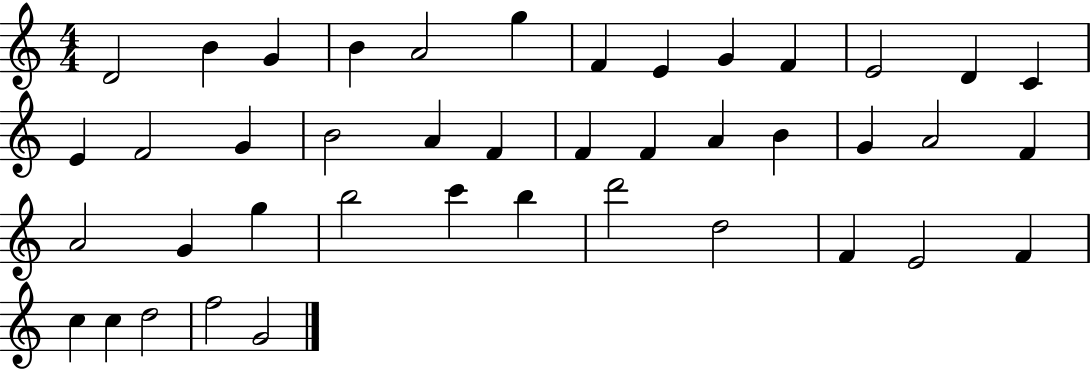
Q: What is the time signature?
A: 4/4